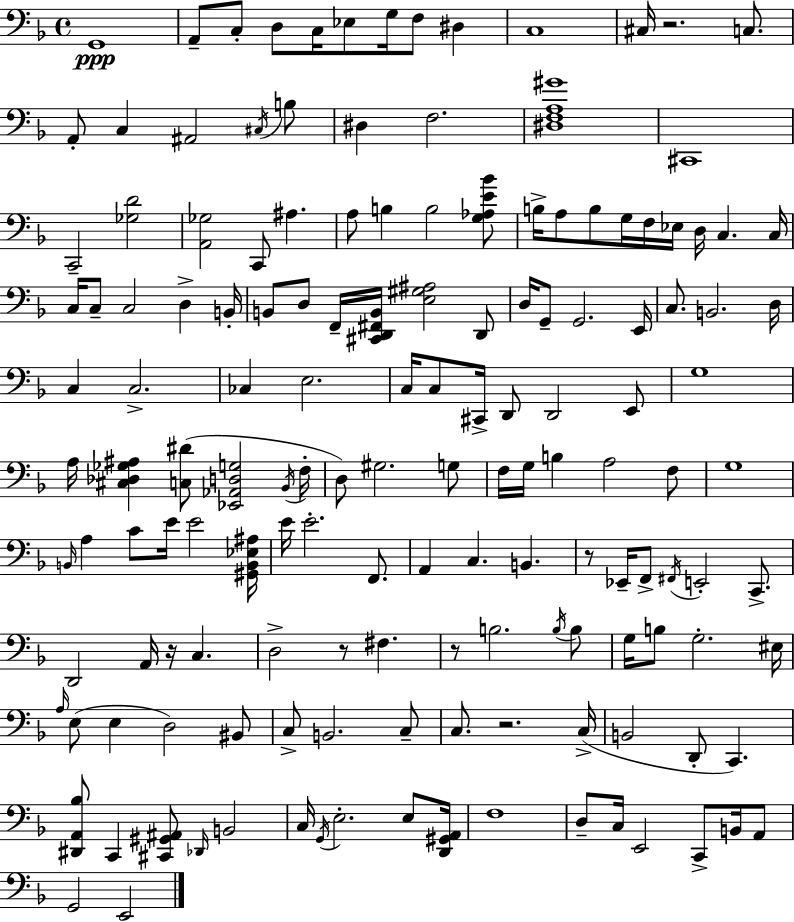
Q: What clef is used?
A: bass